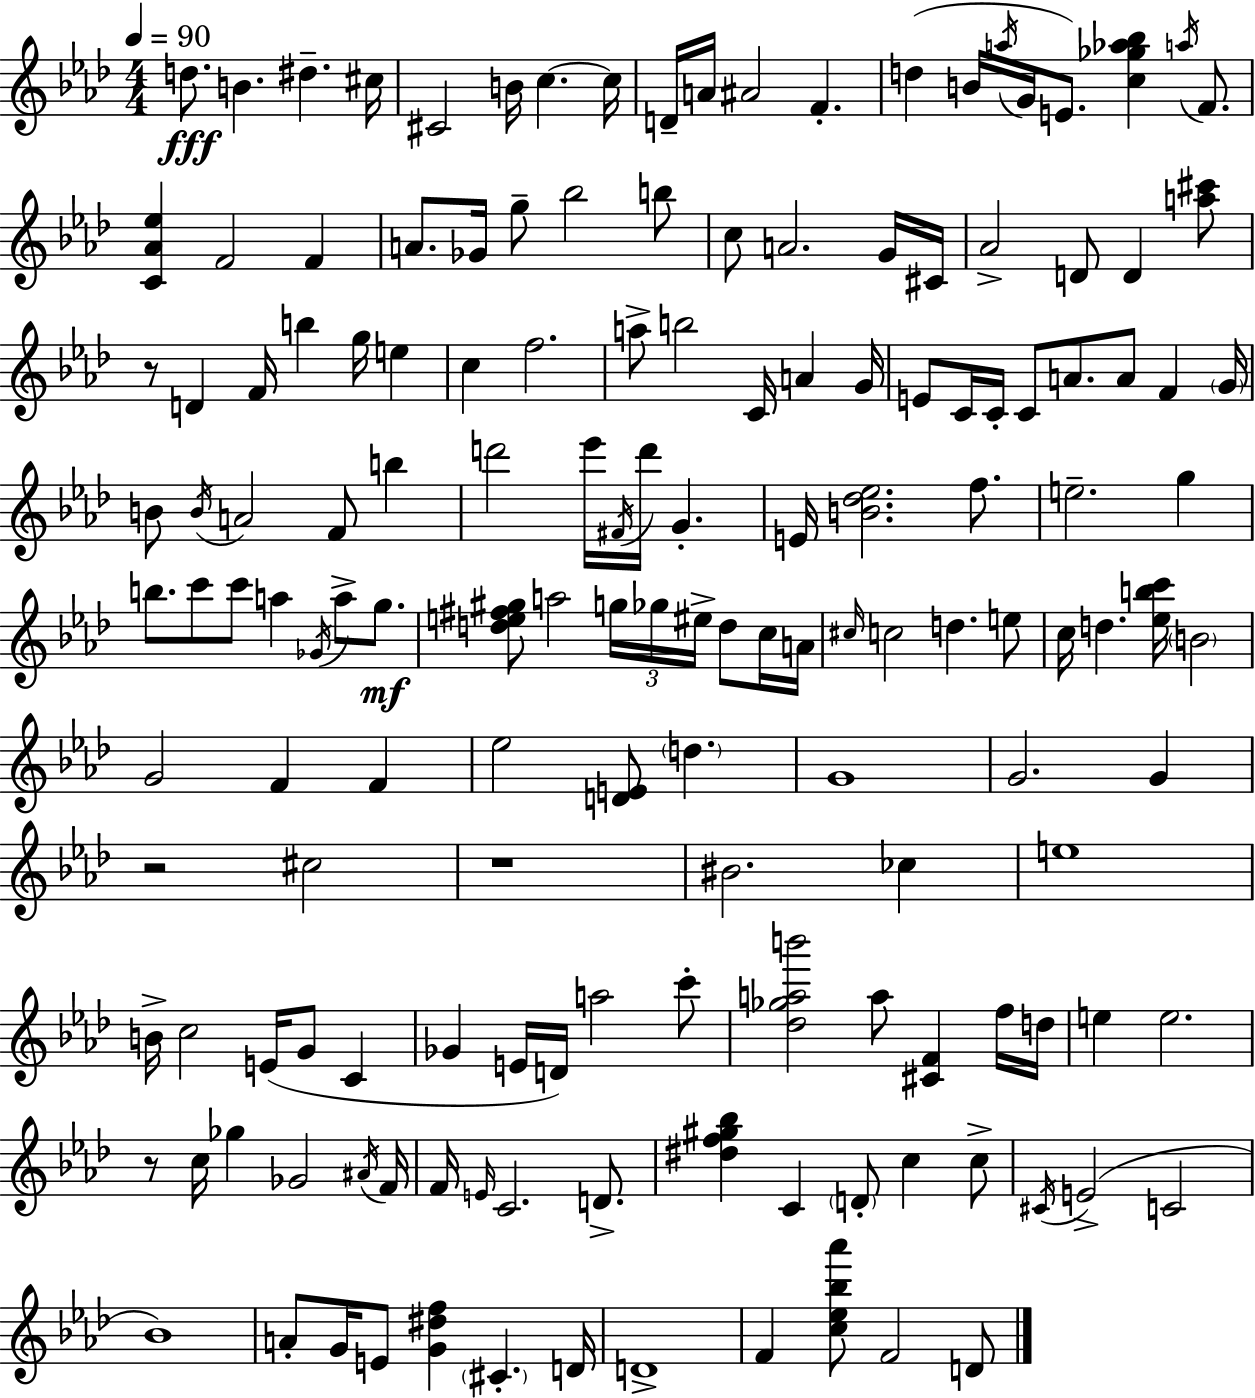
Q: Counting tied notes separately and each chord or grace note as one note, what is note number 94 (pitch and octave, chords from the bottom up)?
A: B4